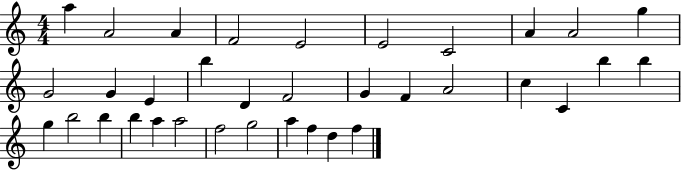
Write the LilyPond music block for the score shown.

{
  \clef treble
  \numericTimeSignature
  \time 4/4
  \key c \major
  a''4 a'2 a'4 | f'2 e'2 | e'2 c'2 | a'4 a'2 g''4 | \break g'2 g'4 e'4 | b''4 d'4 f'2 | g'4 f'4 a'2 | c''4 c'4 b''4 b''4 | \break g''4 b''2 b''4 | b''4 a''4 a''2 | f''2 g''2 | a''4 f''4 d''4 f''4 | \break \bar "|."
}